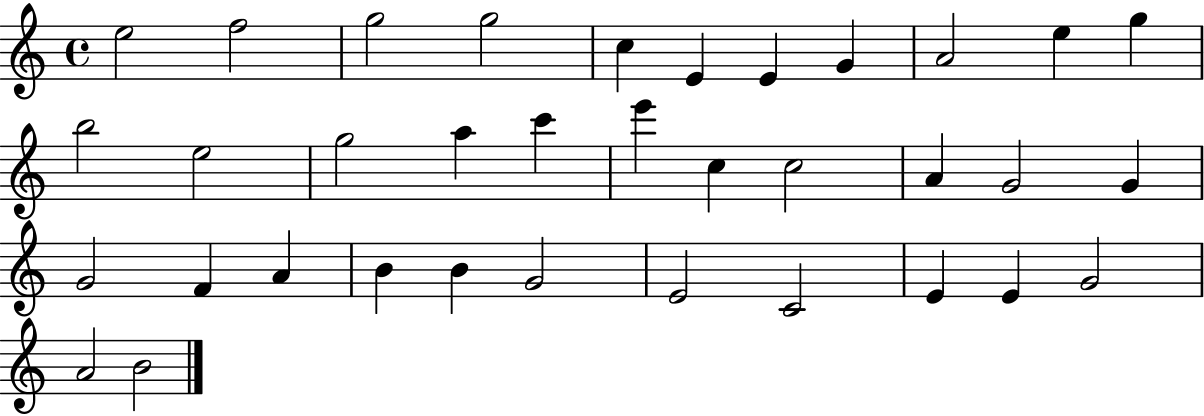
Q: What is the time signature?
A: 4/4